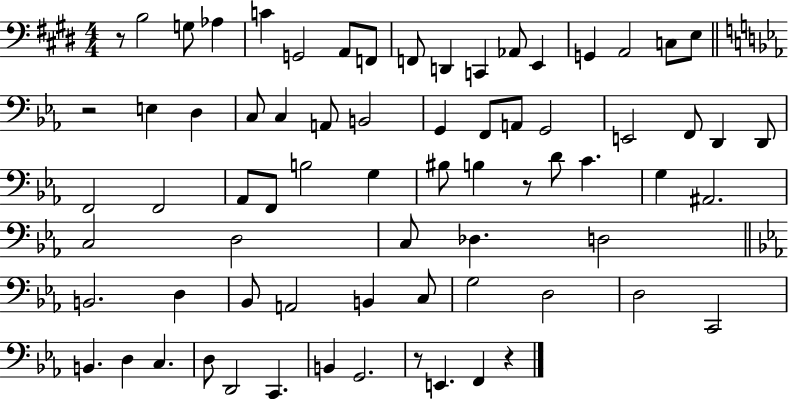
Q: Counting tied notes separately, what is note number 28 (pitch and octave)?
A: F2